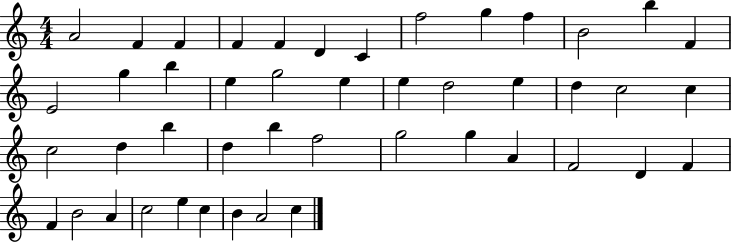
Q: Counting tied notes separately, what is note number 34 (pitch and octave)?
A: A4